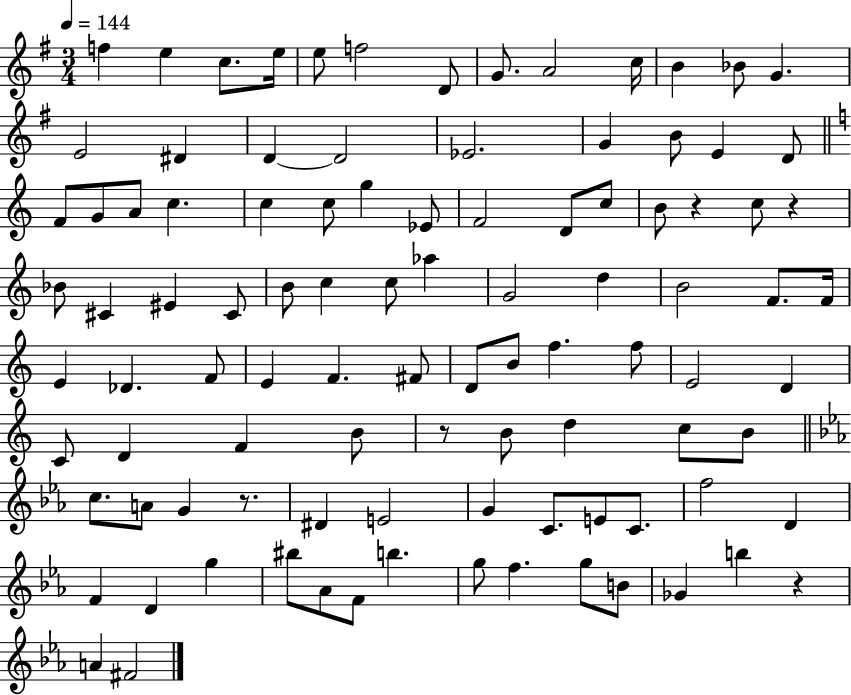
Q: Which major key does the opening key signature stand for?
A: G major